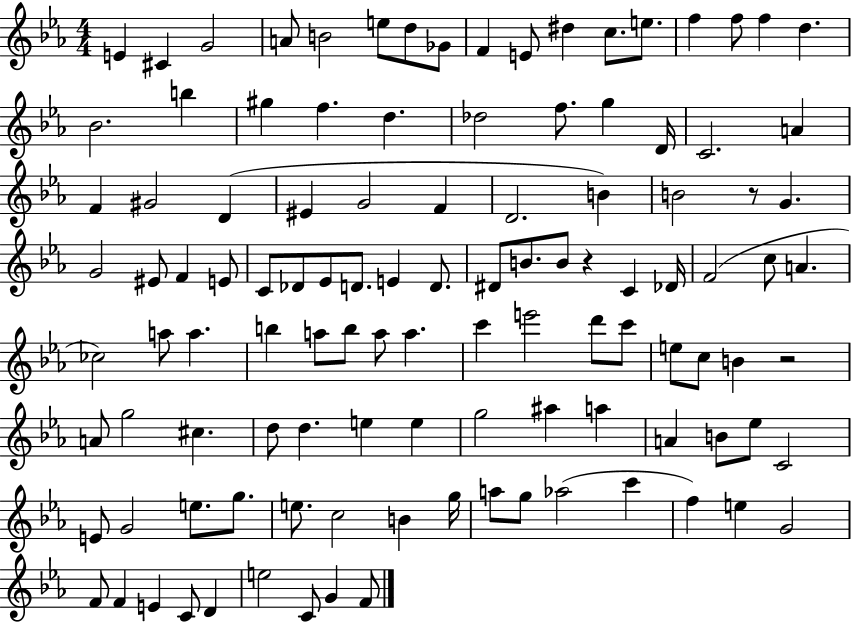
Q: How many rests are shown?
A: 3